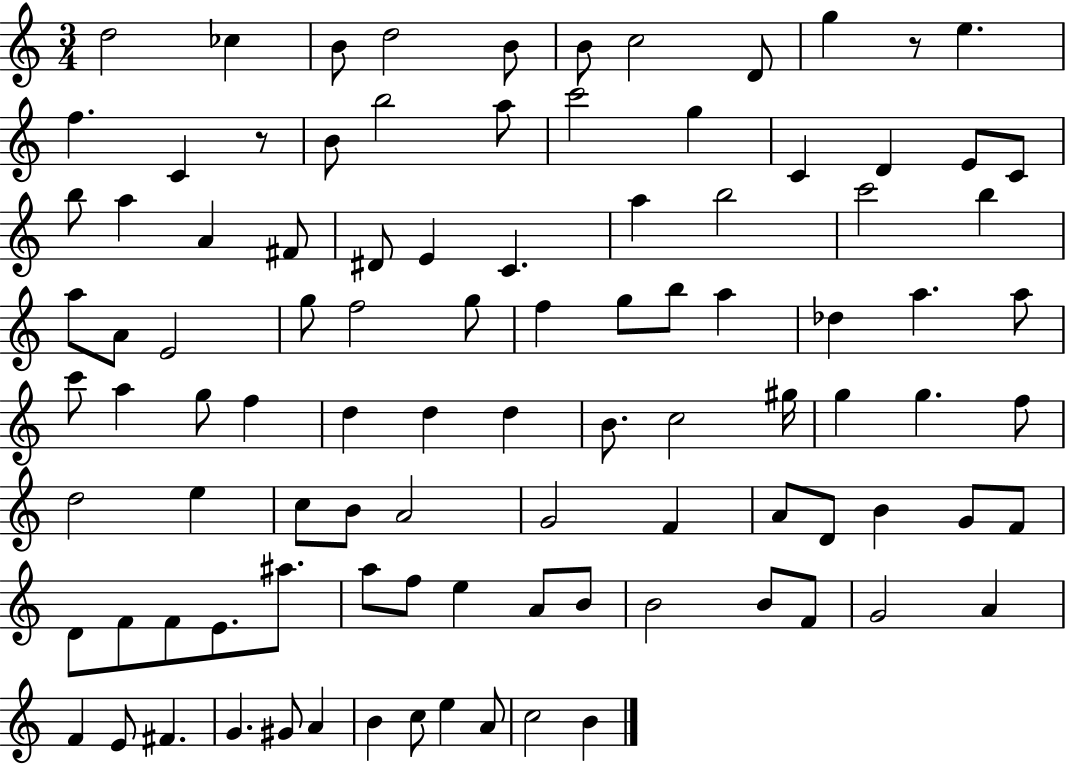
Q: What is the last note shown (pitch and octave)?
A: B4